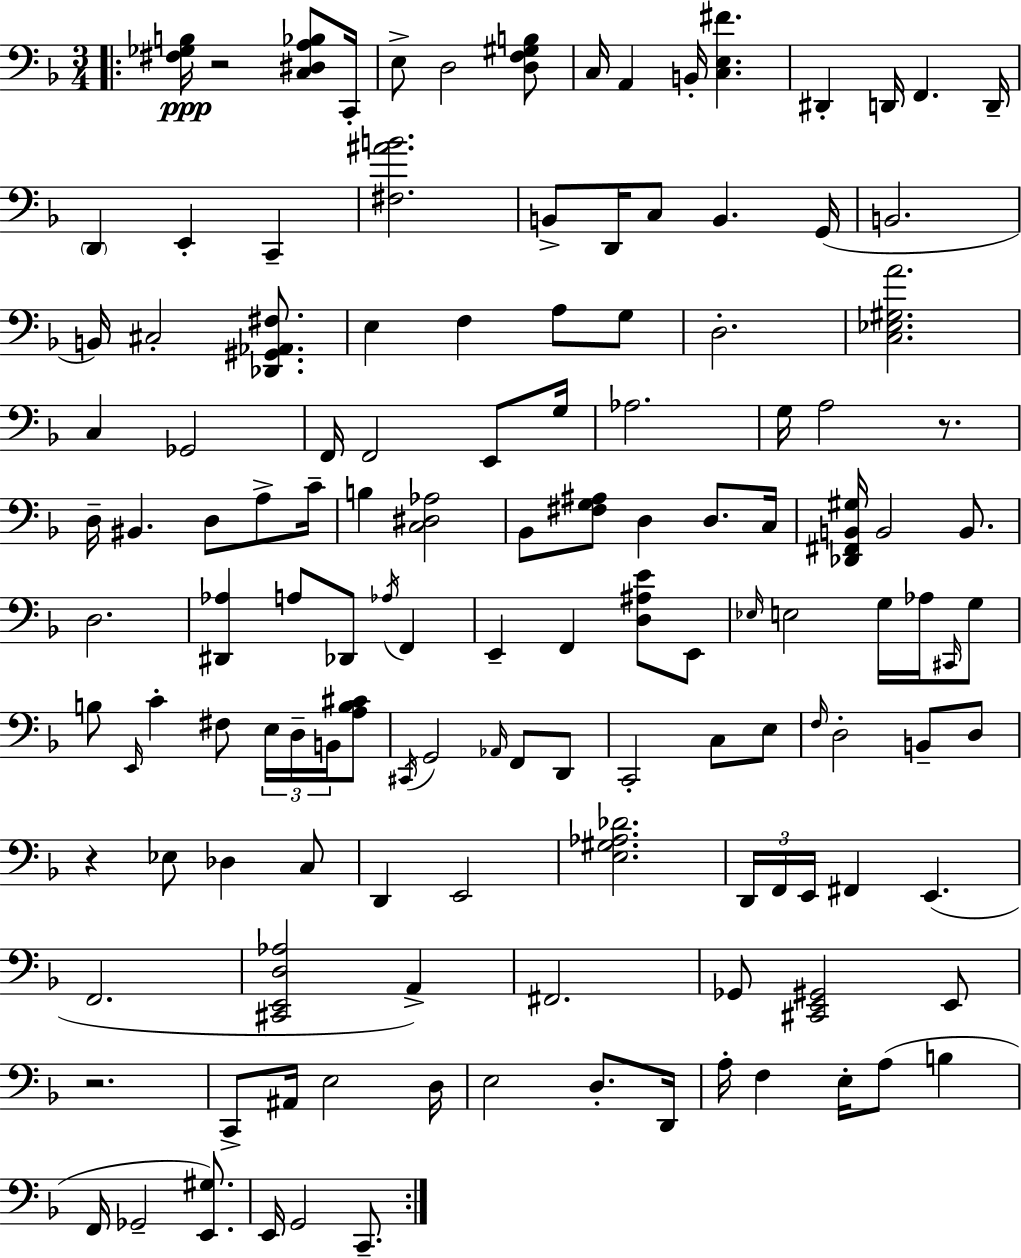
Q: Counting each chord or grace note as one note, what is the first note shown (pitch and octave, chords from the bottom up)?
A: [F#3,Gb3,B3]